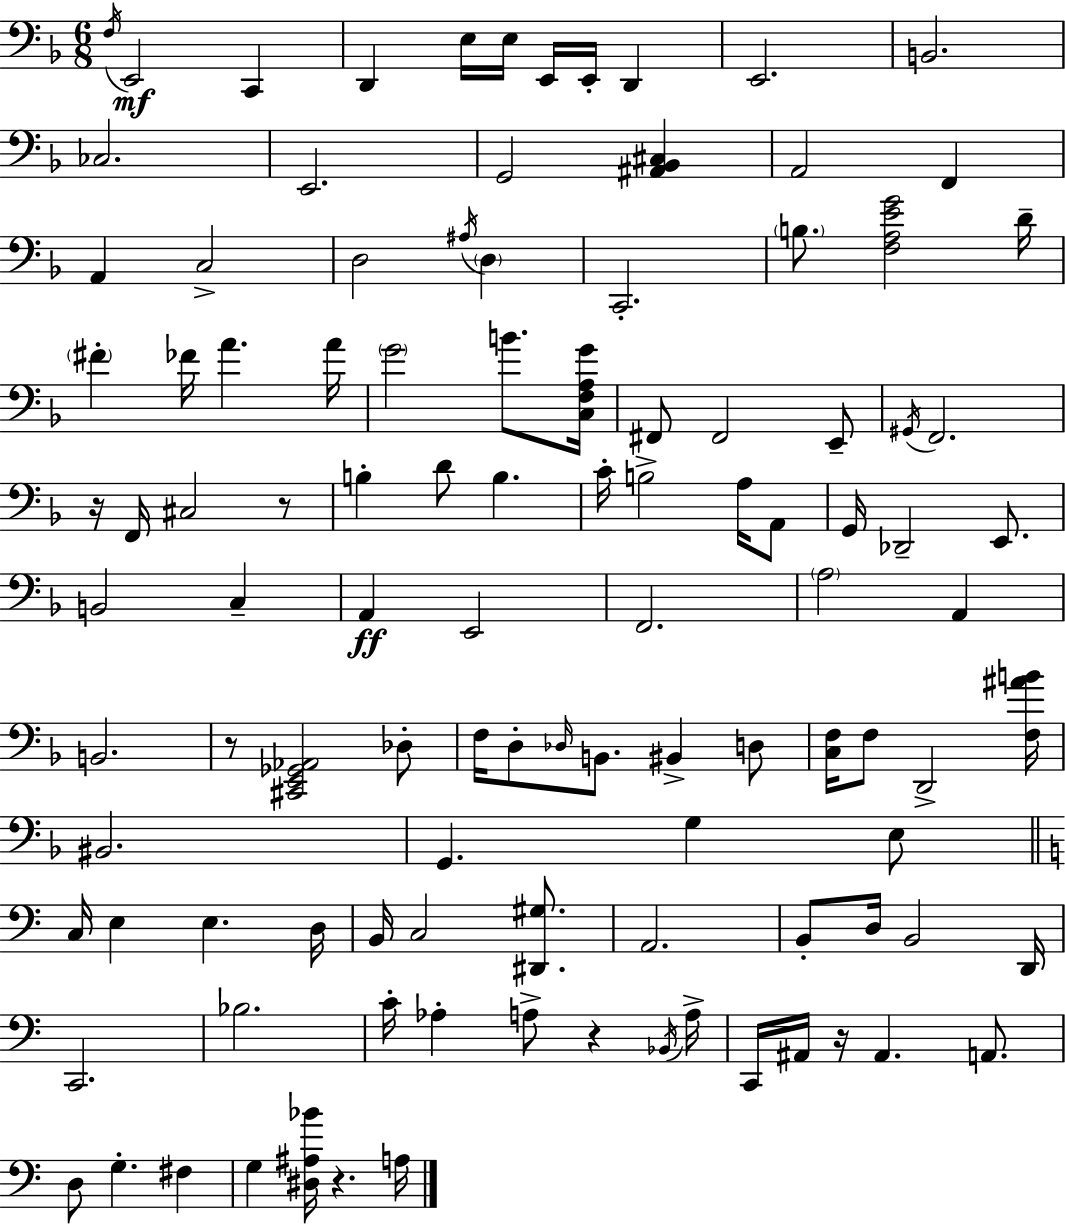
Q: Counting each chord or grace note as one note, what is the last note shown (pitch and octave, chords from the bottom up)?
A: A3